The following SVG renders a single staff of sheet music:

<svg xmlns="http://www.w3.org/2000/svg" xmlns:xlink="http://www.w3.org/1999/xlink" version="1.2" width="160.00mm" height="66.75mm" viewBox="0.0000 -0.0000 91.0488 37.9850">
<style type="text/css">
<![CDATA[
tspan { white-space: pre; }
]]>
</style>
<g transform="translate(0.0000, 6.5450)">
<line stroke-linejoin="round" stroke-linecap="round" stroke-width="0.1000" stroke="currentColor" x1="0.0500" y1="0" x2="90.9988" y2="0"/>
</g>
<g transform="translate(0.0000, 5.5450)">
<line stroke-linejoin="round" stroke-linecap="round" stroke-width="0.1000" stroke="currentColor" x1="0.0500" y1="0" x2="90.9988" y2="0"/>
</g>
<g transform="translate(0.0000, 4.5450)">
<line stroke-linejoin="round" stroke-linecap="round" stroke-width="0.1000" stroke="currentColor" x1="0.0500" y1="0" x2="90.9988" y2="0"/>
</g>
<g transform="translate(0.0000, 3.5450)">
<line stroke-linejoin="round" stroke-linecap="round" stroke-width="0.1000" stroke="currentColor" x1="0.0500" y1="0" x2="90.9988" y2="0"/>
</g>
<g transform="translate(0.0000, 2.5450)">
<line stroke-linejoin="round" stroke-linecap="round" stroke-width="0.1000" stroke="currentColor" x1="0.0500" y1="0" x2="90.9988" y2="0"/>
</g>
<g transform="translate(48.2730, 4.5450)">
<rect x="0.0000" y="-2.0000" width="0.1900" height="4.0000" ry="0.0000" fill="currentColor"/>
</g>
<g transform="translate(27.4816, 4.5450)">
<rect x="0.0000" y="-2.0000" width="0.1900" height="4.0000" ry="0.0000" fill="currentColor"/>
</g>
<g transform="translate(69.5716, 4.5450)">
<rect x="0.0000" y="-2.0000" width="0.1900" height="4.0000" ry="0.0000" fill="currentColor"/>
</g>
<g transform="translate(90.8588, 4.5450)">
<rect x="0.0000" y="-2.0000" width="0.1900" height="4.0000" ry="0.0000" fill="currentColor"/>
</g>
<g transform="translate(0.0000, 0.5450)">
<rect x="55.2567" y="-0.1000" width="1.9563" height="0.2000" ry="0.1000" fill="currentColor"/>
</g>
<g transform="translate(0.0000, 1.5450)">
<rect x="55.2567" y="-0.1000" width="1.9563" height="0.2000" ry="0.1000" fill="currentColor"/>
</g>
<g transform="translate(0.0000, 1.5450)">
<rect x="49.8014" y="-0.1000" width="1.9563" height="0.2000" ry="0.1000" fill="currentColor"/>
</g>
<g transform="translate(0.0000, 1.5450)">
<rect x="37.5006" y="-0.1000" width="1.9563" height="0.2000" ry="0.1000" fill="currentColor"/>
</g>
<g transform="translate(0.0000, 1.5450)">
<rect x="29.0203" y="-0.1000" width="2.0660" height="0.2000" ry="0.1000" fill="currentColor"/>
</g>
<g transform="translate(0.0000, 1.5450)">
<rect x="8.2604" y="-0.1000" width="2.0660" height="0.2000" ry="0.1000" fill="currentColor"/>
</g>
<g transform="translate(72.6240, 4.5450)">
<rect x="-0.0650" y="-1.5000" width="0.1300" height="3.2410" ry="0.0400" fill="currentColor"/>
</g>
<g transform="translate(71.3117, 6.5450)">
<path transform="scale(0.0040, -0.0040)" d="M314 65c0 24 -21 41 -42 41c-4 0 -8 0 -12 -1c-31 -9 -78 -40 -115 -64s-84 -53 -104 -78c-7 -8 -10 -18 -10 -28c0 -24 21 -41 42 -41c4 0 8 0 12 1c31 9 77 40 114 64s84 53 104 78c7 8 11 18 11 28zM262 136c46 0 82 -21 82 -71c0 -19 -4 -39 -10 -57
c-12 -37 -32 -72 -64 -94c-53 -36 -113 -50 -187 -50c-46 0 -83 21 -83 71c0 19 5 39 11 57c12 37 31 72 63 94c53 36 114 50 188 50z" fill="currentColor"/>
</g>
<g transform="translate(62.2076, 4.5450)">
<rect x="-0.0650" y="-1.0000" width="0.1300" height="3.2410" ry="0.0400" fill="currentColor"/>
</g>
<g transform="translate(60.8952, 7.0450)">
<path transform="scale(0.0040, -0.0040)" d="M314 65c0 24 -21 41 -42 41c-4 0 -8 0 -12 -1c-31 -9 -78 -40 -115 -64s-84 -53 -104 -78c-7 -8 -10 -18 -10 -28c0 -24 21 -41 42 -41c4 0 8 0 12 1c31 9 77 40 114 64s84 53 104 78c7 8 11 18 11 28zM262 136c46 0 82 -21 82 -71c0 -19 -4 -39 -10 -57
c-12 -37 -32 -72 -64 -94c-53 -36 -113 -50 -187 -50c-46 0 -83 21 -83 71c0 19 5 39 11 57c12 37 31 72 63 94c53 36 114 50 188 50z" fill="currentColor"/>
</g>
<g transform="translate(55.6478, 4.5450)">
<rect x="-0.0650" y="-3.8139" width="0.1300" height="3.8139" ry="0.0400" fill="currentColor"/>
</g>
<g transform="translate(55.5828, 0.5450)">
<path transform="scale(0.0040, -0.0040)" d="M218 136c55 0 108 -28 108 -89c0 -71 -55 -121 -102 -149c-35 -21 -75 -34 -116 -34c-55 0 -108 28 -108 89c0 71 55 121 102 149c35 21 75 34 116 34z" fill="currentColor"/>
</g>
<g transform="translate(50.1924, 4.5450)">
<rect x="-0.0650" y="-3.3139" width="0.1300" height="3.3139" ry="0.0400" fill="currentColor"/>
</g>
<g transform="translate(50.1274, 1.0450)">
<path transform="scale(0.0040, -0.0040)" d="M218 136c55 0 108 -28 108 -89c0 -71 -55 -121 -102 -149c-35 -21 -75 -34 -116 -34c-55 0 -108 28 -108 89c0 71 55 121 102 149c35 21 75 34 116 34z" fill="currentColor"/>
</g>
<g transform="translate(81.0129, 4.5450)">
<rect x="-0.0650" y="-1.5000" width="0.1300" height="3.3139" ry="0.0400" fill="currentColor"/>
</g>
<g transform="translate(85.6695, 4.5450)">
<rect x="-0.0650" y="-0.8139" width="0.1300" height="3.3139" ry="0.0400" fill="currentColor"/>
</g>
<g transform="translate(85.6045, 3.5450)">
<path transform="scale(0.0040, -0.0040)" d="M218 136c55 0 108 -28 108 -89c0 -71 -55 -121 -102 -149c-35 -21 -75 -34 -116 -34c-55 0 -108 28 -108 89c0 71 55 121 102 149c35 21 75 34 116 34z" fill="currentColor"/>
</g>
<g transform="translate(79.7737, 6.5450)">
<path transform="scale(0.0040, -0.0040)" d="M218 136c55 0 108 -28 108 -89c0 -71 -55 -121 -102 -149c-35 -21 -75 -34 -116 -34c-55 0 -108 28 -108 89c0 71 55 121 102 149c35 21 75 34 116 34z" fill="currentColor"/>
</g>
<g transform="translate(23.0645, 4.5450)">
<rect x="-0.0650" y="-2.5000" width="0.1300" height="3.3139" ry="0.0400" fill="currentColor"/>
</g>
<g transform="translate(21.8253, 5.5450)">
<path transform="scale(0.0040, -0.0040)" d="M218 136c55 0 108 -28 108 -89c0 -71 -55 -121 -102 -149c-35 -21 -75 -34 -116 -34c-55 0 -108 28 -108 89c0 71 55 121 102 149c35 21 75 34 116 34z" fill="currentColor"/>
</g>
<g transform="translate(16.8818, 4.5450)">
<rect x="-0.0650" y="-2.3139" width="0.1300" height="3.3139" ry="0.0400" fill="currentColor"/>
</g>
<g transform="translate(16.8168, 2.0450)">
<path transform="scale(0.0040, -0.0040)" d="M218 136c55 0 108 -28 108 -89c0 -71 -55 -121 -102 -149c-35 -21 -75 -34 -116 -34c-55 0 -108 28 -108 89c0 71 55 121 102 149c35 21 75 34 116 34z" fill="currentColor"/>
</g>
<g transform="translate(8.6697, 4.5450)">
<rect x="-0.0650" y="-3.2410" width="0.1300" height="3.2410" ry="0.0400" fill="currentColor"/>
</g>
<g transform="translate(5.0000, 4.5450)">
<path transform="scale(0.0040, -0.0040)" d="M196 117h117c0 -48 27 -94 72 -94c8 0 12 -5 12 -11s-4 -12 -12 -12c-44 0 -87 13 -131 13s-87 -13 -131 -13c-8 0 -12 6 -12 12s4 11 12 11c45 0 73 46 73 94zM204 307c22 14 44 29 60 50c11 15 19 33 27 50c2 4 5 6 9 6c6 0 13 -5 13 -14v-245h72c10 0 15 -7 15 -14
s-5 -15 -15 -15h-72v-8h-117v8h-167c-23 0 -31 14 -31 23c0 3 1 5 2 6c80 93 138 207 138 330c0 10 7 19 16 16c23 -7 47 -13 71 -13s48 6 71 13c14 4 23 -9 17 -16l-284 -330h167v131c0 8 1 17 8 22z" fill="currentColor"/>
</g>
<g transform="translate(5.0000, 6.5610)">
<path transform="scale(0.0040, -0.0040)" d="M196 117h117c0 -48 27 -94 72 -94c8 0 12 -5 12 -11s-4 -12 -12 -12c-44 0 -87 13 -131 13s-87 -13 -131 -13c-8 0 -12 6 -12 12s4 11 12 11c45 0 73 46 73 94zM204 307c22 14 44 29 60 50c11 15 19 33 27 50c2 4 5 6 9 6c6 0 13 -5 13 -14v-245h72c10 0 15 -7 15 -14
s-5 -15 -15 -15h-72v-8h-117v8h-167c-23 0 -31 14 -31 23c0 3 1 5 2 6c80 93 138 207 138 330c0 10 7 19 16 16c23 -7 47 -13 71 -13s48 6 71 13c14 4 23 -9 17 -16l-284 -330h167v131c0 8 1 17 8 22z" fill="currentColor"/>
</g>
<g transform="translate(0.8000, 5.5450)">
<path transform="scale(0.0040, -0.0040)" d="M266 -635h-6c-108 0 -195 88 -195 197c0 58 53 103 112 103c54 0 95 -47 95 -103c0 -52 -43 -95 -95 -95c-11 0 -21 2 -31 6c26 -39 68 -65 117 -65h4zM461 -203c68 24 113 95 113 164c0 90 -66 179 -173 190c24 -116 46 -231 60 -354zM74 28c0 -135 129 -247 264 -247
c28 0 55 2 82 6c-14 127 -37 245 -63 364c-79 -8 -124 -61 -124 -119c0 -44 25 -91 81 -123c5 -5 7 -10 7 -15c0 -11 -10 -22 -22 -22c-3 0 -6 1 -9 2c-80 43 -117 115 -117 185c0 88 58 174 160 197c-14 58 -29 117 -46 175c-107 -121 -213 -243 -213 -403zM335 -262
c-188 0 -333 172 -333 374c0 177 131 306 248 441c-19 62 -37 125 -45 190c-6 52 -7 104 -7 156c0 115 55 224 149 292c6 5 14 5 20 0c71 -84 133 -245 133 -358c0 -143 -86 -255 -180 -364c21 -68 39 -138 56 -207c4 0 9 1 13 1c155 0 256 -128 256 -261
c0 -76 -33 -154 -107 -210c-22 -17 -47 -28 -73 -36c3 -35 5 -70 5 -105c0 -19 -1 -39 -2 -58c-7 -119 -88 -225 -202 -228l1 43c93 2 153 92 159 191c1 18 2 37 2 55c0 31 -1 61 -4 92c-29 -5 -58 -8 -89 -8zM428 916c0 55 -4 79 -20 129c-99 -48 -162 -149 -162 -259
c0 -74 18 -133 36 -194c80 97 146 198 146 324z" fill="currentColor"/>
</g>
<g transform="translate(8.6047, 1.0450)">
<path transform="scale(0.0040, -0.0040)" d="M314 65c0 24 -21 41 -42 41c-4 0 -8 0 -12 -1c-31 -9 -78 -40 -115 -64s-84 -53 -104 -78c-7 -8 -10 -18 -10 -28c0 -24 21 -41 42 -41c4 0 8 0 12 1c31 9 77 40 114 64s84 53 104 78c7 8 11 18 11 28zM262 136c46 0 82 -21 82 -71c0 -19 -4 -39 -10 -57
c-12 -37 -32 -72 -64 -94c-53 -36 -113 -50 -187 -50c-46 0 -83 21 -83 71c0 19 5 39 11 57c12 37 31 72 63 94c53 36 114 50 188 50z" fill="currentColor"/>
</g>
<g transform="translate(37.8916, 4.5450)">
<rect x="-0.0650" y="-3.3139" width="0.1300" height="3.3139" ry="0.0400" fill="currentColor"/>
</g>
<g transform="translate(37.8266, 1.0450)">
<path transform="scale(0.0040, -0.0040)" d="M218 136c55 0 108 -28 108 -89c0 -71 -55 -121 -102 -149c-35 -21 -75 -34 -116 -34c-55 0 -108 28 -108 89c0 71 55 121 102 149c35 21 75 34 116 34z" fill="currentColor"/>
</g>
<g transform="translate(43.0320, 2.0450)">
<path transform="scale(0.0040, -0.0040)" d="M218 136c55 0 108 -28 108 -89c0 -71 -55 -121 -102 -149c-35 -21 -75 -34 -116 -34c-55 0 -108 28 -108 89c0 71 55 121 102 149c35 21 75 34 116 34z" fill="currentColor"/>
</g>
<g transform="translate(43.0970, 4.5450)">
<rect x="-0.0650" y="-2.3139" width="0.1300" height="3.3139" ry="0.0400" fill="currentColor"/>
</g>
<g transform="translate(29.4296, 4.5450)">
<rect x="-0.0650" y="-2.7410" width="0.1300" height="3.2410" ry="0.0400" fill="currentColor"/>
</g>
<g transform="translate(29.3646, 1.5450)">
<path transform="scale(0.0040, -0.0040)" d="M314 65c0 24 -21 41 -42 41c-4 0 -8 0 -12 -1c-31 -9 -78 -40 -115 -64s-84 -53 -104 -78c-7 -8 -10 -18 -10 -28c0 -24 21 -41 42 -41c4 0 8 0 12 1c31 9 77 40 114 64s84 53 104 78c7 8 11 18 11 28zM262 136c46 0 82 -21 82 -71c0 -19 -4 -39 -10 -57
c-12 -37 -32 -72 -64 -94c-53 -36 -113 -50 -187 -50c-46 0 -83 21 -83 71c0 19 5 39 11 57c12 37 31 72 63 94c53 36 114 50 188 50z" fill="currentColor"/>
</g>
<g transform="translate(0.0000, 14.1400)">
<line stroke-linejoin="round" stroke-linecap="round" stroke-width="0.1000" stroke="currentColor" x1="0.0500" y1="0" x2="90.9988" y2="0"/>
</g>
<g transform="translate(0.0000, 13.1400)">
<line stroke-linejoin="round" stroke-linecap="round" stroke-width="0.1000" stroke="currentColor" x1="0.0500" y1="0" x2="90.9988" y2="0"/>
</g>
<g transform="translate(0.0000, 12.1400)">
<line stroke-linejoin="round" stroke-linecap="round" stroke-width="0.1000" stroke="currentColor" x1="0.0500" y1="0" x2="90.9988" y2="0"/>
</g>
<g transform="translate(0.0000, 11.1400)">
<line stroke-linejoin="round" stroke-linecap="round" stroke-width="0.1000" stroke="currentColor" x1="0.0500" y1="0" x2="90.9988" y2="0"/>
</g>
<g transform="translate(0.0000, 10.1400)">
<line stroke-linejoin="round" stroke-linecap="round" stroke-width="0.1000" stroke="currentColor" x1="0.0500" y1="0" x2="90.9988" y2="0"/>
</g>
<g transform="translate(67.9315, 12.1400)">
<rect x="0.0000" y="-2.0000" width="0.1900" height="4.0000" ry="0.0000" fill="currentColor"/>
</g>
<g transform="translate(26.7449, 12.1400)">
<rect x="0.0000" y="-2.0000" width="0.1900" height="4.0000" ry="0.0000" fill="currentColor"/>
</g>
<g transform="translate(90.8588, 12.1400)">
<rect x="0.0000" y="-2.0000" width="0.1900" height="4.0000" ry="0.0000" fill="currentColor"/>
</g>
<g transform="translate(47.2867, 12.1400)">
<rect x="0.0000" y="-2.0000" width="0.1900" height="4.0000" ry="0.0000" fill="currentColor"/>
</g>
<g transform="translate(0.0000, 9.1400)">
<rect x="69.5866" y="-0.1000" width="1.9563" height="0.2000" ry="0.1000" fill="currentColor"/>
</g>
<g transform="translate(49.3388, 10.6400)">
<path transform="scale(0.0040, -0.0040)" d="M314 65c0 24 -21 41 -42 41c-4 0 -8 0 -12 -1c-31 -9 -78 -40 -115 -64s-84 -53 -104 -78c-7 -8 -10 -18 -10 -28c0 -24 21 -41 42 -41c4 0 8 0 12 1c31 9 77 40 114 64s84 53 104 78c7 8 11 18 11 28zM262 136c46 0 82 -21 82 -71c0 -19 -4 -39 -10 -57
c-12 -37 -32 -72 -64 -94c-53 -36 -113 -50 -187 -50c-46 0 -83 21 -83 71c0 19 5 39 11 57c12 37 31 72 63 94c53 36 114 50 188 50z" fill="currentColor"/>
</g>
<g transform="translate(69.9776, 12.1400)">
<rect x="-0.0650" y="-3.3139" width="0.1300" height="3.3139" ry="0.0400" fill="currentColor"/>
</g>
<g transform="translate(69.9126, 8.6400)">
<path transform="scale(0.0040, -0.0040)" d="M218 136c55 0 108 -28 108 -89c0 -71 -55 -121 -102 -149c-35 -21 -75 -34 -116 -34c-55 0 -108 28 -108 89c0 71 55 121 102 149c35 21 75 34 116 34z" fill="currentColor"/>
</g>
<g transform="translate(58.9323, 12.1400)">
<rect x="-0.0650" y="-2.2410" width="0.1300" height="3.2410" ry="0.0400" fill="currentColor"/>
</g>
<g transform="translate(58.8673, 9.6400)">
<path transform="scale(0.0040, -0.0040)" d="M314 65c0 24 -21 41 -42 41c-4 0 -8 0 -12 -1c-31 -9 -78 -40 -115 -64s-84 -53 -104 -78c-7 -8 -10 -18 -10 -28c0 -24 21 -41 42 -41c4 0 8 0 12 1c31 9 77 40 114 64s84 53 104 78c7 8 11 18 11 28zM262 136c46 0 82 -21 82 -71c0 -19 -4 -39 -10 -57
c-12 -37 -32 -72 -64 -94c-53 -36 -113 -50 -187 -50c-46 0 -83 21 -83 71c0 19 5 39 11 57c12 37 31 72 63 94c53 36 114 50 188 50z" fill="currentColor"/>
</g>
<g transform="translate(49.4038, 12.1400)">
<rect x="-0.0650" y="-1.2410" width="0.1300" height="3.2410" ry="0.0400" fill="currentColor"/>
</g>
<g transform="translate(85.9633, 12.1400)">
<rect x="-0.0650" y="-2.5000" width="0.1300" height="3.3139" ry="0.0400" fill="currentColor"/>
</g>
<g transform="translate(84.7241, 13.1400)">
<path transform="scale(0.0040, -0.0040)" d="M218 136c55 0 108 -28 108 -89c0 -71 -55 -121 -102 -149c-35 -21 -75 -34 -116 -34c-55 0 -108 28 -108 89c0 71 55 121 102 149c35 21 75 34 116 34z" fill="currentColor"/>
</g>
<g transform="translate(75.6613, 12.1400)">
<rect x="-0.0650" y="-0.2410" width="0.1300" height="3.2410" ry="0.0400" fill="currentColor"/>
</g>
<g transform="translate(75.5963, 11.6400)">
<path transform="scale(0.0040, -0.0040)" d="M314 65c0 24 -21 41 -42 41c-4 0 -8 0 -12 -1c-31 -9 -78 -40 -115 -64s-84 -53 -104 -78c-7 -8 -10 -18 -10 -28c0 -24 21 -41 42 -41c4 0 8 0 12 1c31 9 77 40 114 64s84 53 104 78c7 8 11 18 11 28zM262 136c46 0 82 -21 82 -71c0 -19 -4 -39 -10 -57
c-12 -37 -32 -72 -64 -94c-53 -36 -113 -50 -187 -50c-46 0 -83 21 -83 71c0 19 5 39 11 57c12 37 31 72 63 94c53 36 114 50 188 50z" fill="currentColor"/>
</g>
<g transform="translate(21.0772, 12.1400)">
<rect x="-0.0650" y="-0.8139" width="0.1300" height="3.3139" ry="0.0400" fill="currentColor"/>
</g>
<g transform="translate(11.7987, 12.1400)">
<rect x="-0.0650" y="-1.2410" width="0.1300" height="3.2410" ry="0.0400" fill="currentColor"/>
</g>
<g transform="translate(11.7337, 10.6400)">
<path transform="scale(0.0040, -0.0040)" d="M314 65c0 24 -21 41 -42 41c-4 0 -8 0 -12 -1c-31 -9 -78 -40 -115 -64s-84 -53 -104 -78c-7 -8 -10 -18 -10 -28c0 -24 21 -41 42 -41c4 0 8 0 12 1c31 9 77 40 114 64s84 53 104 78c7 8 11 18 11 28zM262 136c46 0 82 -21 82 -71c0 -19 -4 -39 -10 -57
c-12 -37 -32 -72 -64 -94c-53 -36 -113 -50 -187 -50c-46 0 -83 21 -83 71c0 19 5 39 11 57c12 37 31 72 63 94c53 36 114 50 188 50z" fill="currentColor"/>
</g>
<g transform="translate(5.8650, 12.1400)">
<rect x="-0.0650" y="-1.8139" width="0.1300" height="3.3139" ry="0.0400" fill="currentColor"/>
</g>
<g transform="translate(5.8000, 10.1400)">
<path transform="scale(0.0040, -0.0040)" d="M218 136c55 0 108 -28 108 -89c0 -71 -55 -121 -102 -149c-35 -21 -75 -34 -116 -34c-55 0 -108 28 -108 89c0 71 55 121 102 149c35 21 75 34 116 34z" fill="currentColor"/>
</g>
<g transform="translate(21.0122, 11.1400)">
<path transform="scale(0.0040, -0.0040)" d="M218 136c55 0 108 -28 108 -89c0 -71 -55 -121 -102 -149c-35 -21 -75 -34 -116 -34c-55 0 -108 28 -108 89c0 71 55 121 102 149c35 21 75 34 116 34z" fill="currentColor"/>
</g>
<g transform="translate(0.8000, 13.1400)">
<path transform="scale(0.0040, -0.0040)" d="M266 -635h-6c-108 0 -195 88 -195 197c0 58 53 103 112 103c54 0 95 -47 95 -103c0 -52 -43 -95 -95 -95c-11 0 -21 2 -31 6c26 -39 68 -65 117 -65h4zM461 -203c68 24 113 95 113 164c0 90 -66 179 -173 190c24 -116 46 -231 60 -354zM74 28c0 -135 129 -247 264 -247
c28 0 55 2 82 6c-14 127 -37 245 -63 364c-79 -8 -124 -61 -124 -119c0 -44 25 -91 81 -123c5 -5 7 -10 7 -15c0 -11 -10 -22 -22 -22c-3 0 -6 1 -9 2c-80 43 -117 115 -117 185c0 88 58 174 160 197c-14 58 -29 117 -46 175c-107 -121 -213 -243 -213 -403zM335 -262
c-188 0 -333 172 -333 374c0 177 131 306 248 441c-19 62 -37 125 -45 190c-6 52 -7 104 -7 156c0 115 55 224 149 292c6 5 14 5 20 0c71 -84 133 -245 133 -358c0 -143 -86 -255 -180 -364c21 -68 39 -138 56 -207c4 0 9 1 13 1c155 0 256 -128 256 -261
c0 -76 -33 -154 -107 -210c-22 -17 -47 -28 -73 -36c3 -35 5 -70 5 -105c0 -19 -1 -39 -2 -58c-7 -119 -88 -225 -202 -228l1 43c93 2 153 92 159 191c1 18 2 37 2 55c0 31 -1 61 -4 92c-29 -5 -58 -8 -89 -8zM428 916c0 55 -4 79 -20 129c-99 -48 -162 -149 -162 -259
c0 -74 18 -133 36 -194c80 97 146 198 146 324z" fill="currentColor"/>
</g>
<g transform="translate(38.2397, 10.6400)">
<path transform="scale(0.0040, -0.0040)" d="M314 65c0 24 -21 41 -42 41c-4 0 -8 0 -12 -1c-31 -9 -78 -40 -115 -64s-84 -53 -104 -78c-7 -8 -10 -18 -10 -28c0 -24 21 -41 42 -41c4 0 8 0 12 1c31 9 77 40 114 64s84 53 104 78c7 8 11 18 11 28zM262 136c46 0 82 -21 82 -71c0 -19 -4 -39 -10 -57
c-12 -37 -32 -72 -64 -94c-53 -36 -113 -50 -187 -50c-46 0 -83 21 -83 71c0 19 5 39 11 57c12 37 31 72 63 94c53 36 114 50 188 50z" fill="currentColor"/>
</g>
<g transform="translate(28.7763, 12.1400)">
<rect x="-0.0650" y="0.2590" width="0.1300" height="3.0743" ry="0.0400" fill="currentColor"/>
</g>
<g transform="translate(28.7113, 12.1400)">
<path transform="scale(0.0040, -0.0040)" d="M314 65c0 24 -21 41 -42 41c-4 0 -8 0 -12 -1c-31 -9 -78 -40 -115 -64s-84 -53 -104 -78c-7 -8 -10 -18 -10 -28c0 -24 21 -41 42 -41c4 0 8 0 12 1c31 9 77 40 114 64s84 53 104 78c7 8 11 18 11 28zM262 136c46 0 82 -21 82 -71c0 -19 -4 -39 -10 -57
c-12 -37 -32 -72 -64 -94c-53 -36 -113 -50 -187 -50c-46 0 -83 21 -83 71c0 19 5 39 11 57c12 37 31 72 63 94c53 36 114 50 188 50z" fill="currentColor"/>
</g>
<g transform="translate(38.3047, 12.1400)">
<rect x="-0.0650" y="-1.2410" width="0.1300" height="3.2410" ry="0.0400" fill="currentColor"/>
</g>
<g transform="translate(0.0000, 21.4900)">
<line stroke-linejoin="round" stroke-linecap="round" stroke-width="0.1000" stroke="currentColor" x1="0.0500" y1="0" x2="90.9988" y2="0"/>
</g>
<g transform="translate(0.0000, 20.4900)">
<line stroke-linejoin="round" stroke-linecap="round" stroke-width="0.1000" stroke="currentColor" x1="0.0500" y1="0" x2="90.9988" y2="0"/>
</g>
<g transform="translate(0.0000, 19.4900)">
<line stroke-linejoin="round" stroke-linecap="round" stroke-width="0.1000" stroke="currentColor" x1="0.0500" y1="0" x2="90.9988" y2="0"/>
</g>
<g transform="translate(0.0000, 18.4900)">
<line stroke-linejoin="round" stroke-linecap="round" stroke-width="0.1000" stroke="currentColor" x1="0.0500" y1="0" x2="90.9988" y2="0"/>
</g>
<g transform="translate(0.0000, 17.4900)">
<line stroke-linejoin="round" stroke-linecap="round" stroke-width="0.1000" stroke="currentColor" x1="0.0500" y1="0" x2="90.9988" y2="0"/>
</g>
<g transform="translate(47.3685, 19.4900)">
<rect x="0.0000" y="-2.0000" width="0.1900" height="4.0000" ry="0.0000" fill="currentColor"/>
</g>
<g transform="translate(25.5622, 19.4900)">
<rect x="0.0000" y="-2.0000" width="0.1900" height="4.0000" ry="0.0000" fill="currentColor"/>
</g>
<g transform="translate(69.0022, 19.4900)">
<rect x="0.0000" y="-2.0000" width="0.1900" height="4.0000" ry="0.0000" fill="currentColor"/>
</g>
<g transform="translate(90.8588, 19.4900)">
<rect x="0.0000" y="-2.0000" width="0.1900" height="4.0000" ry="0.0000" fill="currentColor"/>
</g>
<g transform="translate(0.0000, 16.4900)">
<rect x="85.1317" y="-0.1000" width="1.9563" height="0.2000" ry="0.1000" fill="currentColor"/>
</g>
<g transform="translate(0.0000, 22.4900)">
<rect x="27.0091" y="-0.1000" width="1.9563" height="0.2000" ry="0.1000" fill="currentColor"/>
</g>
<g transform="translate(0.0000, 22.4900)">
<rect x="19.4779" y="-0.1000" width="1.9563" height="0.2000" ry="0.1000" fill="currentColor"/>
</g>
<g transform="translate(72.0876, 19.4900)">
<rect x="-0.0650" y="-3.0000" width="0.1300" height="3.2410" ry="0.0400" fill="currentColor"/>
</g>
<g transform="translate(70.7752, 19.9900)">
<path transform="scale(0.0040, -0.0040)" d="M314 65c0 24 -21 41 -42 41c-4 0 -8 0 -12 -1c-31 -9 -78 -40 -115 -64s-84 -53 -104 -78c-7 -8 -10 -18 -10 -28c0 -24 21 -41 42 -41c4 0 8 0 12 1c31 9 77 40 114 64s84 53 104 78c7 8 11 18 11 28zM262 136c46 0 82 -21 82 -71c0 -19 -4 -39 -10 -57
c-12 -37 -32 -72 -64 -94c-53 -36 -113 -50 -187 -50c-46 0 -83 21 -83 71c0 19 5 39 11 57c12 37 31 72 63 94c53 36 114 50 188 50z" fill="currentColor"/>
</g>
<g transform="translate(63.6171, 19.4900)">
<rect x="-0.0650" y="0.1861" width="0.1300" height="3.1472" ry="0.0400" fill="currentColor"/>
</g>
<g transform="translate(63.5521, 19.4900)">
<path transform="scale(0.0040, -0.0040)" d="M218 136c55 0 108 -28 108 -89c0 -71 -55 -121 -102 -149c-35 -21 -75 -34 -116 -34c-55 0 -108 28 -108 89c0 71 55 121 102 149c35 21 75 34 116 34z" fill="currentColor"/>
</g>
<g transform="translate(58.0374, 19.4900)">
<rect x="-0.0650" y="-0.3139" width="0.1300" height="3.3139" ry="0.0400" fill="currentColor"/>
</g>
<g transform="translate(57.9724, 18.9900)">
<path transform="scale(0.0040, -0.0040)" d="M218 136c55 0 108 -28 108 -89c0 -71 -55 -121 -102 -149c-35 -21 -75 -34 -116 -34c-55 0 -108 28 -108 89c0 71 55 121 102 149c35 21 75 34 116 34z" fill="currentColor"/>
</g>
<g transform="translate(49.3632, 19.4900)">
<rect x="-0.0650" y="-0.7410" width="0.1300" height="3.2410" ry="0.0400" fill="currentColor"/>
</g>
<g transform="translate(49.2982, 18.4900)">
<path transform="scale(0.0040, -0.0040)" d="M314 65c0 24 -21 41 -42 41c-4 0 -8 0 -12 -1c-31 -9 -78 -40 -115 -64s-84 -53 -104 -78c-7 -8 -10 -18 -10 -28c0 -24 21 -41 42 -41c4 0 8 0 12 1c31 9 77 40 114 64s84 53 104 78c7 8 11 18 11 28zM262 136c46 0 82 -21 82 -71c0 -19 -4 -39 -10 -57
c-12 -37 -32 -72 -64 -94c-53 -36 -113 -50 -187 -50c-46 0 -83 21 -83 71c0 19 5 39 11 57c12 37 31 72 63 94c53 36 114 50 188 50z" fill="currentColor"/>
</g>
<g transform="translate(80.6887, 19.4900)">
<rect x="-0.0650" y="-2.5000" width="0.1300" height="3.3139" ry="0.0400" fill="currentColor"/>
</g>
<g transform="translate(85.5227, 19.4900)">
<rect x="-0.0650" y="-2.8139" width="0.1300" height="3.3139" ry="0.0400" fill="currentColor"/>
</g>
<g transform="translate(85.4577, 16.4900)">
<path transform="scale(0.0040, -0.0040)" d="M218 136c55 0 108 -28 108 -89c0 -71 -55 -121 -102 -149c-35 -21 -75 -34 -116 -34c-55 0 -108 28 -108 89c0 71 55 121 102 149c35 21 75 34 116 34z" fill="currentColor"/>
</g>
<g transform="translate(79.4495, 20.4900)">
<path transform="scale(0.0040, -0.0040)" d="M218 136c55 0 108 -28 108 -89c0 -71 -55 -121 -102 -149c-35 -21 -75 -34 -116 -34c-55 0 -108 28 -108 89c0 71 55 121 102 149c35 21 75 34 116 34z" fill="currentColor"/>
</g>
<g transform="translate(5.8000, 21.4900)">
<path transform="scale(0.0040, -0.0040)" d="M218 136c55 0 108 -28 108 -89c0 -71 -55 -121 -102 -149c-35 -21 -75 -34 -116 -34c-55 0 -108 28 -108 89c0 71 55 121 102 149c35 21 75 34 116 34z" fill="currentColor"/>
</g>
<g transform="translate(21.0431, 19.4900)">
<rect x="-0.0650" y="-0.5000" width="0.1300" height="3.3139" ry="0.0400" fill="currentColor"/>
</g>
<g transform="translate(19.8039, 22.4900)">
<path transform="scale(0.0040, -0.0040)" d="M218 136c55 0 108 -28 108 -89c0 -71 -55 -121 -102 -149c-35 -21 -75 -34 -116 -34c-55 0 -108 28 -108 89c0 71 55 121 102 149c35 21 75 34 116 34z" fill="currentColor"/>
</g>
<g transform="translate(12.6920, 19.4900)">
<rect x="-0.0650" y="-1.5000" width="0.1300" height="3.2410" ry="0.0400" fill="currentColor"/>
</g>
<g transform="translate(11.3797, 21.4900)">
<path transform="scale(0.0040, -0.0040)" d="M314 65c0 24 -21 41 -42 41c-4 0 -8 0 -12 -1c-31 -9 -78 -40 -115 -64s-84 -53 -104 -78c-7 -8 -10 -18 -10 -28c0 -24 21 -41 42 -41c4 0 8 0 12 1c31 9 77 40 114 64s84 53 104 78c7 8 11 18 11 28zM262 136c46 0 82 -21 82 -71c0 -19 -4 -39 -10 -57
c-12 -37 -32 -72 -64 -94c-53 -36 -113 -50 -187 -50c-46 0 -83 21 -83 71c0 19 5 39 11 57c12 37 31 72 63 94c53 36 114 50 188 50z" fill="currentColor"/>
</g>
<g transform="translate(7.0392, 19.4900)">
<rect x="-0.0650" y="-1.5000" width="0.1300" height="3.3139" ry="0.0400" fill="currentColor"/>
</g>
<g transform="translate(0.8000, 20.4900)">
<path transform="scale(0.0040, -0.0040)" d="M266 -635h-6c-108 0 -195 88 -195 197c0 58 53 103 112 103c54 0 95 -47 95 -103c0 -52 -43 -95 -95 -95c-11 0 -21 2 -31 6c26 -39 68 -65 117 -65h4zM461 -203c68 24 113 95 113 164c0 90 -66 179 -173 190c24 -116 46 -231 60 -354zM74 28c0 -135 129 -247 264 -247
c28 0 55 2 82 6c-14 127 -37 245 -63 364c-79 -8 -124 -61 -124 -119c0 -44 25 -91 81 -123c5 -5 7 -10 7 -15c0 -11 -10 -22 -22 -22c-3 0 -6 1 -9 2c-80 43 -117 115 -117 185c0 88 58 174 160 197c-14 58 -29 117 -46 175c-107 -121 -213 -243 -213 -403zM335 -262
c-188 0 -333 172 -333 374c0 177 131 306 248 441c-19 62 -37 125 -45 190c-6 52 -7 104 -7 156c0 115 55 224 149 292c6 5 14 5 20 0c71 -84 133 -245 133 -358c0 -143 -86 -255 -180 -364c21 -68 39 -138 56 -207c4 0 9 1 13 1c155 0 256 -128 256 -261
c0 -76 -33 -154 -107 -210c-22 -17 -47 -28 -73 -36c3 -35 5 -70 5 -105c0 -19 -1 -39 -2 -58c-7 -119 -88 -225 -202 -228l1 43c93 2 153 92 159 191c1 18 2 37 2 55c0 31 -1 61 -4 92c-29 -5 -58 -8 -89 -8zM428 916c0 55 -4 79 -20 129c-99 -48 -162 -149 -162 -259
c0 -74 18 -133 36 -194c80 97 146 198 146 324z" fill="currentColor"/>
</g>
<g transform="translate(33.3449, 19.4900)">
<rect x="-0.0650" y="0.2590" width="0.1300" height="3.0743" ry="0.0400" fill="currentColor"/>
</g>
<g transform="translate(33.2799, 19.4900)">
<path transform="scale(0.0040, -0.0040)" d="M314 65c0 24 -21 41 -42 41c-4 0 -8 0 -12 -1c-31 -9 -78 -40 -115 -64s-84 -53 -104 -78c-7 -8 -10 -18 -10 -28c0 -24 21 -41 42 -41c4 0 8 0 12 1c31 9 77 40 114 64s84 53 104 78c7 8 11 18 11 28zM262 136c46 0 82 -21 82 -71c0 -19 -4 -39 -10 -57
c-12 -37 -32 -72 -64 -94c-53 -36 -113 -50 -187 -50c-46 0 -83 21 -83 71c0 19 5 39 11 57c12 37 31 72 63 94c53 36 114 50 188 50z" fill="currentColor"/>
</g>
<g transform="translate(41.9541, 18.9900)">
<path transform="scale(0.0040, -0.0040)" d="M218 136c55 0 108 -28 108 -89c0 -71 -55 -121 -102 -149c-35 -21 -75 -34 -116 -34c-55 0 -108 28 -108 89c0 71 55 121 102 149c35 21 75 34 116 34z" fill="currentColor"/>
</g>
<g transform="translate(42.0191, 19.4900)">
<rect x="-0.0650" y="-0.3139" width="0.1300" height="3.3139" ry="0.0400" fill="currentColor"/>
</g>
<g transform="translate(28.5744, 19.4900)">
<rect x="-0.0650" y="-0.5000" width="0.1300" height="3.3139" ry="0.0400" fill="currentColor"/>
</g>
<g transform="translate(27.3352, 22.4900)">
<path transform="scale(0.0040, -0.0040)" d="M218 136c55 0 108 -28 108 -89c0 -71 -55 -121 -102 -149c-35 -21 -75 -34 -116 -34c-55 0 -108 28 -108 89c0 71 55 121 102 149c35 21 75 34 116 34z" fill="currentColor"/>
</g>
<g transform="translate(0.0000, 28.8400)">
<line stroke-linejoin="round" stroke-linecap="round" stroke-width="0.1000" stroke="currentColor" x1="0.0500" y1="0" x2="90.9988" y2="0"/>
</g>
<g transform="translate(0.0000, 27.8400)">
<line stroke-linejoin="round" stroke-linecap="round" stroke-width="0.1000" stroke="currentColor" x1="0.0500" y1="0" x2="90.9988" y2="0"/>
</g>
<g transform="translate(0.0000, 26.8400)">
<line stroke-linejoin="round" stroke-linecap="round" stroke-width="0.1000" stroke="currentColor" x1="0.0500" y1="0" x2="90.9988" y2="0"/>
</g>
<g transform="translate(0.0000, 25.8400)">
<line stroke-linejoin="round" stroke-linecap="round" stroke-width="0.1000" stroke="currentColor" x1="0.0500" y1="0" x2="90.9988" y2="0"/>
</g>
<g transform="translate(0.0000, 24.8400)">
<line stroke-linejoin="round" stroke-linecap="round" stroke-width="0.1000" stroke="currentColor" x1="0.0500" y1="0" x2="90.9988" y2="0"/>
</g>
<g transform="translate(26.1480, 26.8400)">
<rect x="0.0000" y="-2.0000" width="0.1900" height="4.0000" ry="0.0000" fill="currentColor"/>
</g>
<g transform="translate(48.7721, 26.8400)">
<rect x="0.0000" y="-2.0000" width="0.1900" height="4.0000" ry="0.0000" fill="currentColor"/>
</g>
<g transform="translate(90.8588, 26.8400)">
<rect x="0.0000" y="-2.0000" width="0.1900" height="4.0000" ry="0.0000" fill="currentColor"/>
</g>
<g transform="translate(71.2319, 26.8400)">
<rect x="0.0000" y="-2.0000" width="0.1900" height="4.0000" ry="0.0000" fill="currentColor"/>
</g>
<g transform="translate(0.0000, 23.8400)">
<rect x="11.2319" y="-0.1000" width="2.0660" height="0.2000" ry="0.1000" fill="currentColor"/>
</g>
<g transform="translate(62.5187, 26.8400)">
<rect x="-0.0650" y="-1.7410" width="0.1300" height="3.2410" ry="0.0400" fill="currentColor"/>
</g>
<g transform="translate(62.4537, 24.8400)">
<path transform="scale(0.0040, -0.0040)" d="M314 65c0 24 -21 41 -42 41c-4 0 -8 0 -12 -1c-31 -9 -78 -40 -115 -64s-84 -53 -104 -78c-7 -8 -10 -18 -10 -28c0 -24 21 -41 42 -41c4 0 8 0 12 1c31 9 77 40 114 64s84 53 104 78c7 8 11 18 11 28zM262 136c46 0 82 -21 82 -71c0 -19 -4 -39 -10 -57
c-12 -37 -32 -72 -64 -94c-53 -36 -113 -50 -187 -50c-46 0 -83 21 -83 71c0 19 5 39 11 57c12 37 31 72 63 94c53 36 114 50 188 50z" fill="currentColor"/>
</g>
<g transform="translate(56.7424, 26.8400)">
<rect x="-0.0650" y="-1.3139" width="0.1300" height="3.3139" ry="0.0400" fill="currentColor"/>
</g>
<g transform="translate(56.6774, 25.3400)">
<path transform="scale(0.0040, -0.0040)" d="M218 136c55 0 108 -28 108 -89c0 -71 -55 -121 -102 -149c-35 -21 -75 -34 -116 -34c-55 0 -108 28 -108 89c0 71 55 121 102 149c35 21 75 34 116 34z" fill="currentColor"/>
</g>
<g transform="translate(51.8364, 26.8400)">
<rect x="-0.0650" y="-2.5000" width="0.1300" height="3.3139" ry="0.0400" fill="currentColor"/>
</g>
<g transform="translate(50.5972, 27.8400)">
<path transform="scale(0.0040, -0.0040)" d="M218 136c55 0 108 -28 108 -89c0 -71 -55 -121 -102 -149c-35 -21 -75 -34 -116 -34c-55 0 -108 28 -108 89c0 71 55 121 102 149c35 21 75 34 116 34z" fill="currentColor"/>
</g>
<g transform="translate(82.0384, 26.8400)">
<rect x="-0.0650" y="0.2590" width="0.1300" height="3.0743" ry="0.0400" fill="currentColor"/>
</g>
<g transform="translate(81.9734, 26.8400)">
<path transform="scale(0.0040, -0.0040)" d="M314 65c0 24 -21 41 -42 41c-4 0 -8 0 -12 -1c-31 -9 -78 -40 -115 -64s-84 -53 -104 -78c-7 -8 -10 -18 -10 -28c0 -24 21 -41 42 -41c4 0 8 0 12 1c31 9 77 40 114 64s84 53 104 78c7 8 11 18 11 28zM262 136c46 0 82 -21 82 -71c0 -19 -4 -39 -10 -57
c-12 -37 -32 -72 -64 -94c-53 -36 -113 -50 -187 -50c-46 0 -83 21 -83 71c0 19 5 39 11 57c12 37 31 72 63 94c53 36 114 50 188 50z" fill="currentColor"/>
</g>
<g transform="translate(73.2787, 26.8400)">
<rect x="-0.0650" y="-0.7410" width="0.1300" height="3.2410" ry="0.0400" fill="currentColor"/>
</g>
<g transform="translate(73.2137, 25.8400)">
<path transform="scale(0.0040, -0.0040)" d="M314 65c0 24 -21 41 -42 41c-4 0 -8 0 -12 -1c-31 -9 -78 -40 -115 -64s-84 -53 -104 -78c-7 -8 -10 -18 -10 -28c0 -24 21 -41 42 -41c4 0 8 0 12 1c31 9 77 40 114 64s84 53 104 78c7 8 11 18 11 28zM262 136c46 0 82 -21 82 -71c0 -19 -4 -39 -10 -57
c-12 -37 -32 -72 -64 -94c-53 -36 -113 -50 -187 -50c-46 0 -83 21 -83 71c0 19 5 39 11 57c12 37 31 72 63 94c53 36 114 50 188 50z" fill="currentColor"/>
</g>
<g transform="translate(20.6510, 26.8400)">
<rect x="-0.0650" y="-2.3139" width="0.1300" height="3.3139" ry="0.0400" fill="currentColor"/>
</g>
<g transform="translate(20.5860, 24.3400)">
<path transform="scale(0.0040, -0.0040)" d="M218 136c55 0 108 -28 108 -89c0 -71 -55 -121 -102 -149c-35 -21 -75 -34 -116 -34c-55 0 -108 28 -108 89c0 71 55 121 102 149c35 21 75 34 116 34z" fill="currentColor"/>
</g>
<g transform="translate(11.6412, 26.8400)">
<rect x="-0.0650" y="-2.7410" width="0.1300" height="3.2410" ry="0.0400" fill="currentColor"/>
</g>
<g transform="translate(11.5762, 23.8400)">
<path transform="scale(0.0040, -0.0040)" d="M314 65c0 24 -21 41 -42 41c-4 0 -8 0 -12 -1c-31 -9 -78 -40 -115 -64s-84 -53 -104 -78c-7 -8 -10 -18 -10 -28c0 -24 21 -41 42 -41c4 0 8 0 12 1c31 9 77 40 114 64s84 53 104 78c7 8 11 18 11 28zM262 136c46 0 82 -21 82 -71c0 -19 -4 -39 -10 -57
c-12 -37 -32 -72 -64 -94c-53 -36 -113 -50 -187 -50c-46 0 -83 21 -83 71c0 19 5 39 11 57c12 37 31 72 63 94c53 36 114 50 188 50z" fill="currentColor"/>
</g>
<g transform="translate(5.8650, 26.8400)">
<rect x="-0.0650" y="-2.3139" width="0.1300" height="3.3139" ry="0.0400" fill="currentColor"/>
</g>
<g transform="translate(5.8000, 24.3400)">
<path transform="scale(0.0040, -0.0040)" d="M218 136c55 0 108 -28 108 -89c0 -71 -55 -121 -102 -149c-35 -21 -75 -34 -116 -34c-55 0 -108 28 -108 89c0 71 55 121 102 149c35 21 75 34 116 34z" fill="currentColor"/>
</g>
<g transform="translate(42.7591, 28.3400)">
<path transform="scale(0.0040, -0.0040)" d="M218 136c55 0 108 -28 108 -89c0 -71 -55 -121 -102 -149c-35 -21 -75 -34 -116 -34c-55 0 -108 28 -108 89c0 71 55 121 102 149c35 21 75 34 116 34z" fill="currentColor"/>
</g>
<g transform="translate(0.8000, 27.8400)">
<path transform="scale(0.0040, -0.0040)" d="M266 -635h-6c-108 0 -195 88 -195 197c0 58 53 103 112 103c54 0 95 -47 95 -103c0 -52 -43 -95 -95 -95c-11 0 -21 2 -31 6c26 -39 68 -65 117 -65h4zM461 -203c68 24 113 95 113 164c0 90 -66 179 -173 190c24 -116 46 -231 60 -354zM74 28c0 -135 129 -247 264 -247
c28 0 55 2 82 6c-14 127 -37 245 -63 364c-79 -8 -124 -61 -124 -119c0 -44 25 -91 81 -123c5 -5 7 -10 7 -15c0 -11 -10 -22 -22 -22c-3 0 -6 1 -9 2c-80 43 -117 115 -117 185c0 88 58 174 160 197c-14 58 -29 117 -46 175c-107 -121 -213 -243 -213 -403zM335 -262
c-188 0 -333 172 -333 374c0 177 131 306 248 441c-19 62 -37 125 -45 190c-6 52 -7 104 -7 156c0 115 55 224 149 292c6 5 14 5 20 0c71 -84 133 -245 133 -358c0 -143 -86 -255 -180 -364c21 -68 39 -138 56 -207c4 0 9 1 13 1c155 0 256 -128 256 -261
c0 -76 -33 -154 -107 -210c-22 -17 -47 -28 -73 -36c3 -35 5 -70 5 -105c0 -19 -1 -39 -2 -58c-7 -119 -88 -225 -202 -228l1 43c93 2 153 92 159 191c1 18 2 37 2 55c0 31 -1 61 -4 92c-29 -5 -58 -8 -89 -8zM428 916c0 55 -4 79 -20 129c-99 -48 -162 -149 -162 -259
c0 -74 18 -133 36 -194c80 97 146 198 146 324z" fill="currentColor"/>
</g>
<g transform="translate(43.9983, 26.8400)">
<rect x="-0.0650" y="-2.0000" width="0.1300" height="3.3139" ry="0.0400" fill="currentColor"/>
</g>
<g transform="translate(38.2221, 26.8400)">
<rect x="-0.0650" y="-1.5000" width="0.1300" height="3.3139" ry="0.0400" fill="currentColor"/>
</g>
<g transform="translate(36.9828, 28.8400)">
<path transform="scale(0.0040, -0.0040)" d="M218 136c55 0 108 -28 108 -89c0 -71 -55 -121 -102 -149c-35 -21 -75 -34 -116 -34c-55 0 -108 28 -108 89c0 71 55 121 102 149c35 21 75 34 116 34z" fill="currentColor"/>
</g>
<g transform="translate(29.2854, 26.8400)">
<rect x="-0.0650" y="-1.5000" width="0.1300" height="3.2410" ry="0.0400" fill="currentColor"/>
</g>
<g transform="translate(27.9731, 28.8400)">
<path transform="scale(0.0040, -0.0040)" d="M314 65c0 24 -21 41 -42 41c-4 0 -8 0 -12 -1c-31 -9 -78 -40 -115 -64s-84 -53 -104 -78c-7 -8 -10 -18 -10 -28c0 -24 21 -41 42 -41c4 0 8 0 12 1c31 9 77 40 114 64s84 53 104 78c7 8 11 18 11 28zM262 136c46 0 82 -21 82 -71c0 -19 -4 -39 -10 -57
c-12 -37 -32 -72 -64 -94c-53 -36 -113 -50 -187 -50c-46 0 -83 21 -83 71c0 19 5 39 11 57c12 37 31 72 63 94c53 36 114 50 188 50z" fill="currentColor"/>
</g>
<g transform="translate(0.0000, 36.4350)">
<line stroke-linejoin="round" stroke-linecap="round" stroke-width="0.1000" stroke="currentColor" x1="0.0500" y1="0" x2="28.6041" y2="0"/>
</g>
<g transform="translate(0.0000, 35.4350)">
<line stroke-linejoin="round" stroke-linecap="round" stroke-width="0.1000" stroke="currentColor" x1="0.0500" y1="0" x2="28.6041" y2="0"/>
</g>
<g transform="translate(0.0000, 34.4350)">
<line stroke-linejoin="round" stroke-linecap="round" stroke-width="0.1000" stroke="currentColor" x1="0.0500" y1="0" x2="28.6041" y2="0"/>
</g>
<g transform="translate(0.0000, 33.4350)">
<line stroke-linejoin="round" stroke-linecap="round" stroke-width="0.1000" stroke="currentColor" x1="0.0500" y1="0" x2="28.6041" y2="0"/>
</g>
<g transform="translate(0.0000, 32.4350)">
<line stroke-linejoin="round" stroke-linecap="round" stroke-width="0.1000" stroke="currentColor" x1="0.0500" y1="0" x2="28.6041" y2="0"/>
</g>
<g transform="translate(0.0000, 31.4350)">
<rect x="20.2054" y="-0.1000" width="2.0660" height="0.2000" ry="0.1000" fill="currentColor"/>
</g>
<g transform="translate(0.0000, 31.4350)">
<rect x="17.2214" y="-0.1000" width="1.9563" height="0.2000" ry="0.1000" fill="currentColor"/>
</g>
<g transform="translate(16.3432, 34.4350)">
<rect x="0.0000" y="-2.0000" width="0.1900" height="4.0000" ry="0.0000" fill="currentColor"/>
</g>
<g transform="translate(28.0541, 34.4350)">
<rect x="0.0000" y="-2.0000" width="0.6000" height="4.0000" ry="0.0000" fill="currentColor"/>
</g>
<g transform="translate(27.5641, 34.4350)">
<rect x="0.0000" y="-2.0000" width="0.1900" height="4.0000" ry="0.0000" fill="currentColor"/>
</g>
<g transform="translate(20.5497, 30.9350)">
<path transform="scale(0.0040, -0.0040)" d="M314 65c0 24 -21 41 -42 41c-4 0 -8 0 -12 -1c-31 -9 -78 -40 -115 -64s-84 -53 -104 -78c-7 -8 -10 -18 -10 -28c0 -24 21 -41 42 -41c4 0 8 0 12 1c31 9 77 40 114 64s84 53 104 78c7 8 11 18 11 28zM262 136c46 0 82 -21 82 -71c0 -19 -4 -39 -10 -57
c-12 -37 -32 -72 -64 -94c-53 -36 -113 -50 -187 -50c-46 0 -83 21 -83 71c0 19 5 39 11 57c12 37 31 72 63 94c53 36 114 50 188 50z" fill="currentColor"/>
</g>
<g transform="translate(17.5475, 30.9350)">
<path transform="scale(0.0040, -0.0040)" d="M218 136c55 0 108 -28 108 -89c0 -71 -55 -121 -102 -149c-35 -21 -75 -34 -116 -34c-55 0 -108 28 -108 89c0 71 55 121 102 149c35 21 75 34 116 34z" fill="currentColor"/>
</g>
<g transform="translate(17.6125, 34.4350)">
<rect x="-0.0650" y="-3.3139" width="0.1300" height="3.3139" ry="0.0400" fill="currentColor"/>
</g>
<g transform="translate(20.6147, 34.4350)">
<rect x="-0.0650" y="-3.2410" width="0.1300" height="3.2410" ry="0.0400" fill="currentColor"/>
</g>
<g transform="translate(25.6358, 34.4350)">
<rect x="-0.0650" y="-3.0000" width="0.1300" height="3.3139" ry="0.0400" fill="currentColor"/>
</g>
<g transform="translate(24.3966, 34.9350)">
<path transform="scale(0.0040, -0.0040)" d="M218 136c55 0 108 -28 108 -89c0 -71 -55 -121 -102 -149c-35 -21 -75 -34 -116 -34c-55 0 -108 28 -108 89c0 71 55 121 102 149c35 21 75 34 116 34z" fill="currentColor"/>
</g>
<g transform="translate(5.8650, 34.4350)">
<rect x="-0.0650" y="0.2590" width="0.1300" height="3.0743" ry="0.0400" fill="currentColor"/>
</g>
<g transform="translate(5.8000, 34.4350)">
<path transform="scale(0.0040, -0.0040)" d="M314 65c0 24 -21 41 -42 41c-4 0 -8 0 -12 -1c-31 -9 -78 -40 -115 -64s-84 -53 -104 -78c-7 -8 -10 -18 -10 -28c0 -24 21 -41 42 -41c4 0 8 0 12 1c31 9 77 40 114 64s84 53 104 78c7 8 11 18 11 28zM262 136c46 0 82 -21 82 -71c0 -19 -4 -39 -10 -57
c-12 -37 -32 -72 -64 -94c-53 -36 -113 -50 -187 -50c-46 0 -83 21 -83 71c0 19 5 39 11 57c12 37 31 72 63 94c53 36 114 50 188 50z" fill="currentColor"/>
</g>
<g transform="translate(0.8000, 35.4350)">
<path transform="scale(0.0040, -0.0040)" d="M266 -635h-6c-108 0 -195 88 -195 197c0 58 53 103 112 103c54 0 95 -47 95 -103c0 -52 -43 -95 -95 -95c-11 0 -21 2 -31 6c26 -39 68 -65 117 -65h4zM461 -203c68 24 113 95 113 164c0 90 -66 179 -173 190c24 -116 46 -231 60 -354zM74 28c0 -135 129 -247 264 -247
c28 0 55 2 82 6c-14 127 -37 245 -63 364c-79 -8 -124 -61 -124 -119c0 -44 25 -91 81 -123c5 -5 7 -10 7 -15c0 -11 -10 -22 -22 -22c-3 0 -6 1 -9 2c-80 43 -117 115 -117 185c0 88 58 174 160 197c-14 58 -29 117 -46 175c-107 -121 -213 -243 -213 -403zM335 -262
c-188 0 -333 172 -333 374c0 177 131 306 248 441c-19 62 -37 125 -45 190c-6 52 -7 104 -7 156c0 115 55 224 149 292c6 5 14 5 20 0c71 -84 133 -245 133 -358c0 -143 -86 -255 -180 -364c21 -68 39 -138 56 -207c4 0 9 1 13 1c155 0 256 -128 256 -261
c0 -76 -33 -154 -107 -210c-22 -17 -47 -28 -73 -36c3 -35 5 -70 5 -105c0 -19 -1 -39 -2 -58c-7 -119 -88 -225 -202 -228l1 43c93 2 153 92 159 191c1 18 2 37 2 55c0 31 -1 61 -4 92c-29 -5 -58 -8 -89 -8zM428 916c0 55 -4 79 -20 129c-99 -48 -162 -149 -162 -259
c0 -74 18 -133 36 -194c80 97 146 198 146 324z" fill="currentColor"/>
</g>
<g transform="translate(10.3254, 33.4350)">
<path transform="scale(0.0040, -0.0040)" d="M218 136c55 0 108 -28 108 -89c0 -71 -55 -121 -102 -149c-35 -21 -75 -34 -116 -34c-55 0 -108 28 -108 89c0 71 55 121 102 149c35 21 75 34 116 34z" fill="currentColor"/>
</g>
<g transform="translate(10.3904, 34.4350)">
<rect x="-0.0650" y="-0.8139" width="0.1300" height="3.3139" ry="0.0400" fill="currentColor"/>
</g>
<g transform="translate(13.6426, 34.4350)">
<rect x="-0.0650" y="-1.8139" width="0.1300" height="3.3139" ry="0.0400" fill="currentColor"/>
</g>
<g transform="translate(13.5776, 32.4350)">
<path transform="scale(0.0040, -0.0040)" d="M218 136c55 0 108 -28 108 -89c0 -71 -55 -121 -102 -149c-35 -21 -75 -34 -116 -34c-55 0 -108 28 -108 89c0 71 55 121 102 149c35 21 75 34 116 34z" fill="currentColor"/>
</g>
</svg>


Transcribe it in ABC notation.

X:1
T:
M:4/4
L:1/8
K:C
b4 g2 G2 | a4 b2 g2 | b2 c'2 D4 | E4 E2 d2 |
f2 e4 d2 | B4 e4 | e4 g4 | b2 c4 G2 |
E2 E4 C2 | C2 B4 c2 | d4 c2 B2 | A4 G2 a2 |
g2 a4 g2 | E4 E2 F2 | G2 e2 f4 | d4 B4 |
B4 d2 f2 | b2 b4 A2 |]